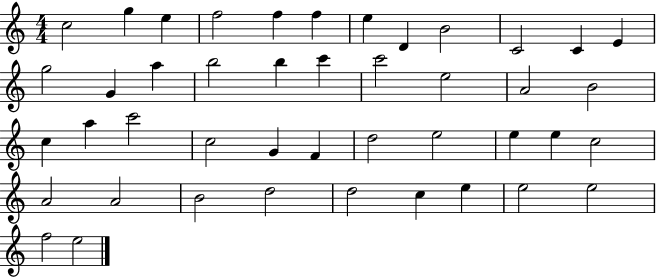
{
  \clef treble
  \numericTimeSignature
  \time 4/4
  \key c \major
  c''2 g''4 e''4 | f''2 f''4 f''4 | e''4 d'4 b'2 | c'2 c'4 e'4 | \break g''2 g'4 a''4 | b''2 b''4 c'''4 | c'''2 e''2 | a'2 b'2 | \break c''4 a''4 c'''2 | c''2 g'4 f'4 | d''2 e''2 | e''4 e''4 c''2 | \break a'2 a'2 | b'2 d''2 | d''2 c''4 e''4 | e''2 e''2 | \break f''2 e''2 | \bar "|."
}